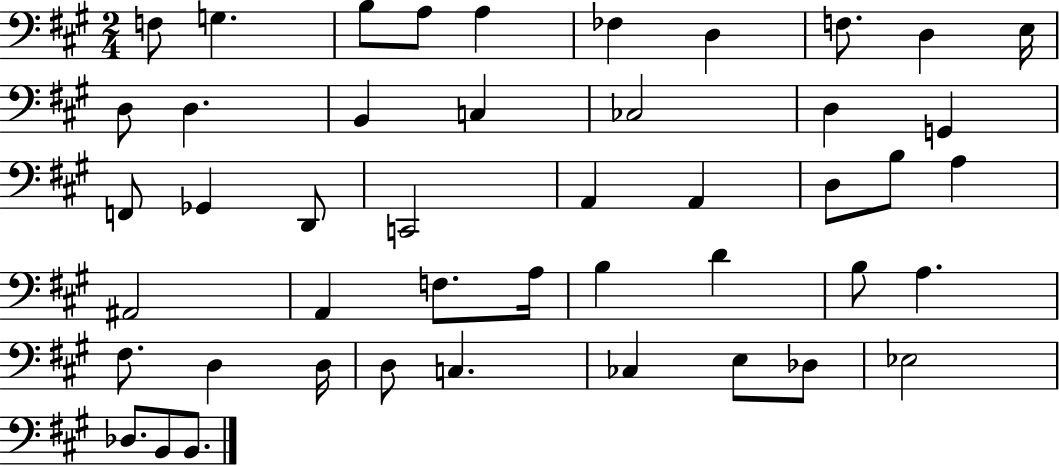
{
  \clef bass
  \numericTimeSignature
  \time 2/4
  \key a \major
  f8 g4. | b8 a8 a4 | fes4 d4 | f8. d4 e16 | \break d8 d4. | b,4 c4 | ces2 | d4 g,4 | \break f,8 ges,4 d,8 | c,2 | a,4 a,4 | d8 b8 a4 | \break ais,2 | a,4 f8. a16 | b4 d'4 | b8 a4. | \break fis8. d4 d16 | d8 c4. | ces4 e8 des8 | ees2 | \break des8. b,8 b,8. | \bar "|."
}